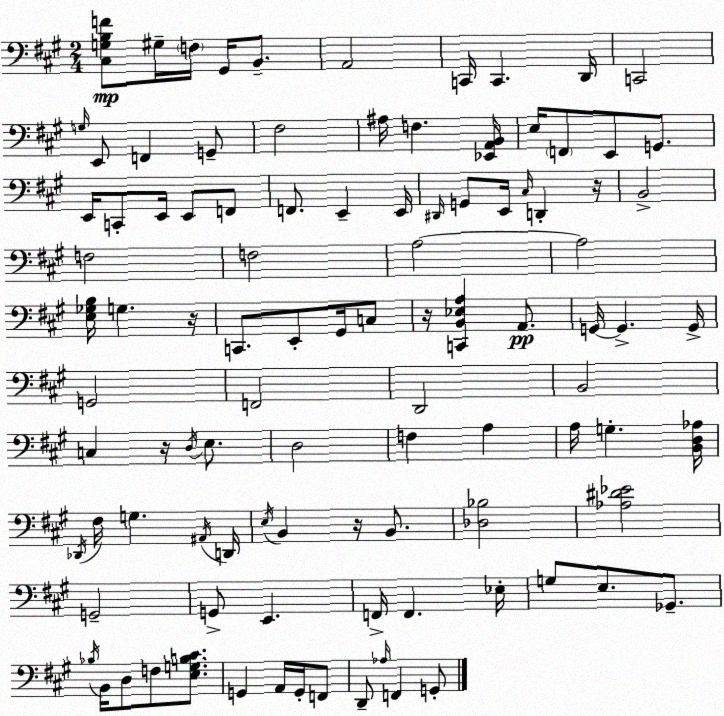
X:1
T:
M:2/4
L:1/8
K:A clef=bass
!mp![C,=G,B,=F] !tenuto!^G,/2 =F,/2 ^G,,/2 !tenuto!B,,3/2 | A,,4 | =C,,/2 =C,,3 D,,/2 | =C,,4 |
{=G,/2} E,, =F,,2 !tenuto!=G,, | F,4 | ^A,/2 =F,3 [_E,,=A,,B,,]/2 | E,/2 =F,, E,, =G,,3/2 |
E,,/2 .=C,, E,,/2 E,, =F,, | =F,,3/2 !tenuto!E,,2 E,,/2 | {^D,,/2} =G,, E,,/2 {C,/2} .=D,,2 z/2 | !accent!B,,4 |
=F,4 | =F,4 | A,4- | A,4 |
[E,_G,B,]/2 =G,3 z/2 | =C,,3/2 .E,, G,,/2 =C, | z/2 [=C,,B,,_E,A,]2 !pp!A,,3/2 | =G,,/2- !accent!=G,,3 !accent!=G,,/2 |
=G,,4 | =F,,4 | D,,4 | B,,4 |
=C,2 z/2 {/D,/2} E,3/2 | D,4 | =F,2 A,2 | A,/2 .=G,3 [B,,D,_A,]/2 |
{/_D,,/2} F,/2 =G,3 {/^A,,/2} =D,,/2 | {/E,/2} B,,2 z/2 B,,3/2 | [_D,_B,]4 | [_A,^D_E]4 |
!tenuto!=G,,4 | !accent!=G,, E,,3 | !accent!=F,,/2 =F,,3 ._E,/2 | =G, E,3/2 !tenuto!_G,,3/2 |
{/_B,/2} =B,,/2 D, =F, [E,=G,=B,C]3/2 | =G,,2 A,,/2 .=G,,/2 =F,, | !tenuto!D,, {_A,/2} =F,,2 .=G,, |]